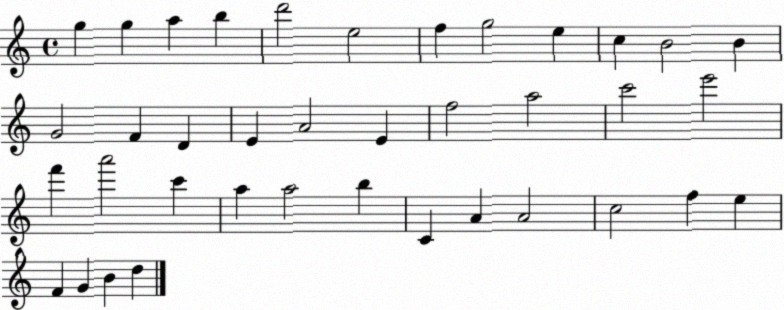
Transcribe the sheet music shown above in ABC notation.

X:1
T:
M:C
L:1/8
K:C
g2 g2 a2 b2 | d'4 e4 | f2 g4 e2 | c2 B4 B2 |
G4 F2 D2 | E2 A4 E2 | f4 a4 | c'4 e'4 |
f'2 a'4 c'2 | a2 a4 b2 | C2 A2 A4 | c4 f2 e2 |
F2 G2 B2 d2 |]